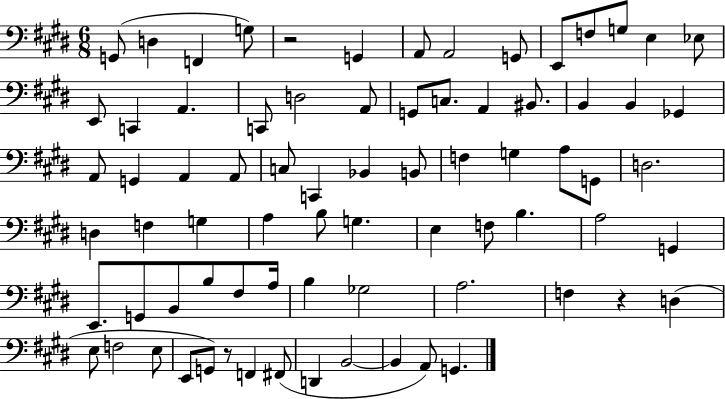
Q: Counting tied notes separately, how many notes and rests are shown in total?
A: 76